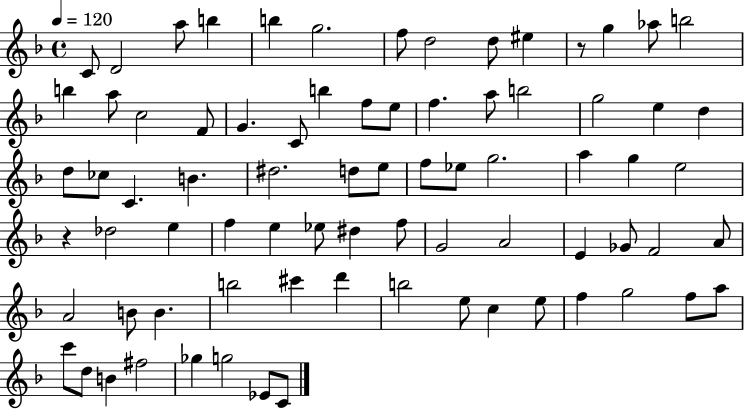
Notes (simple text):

C4/e D4/h A5/e B5/q B5/q G5/h. F5/e D5/h D5/e E#5/q R/e G5/q Ab5/e B5/h B5/q A5/e C5/h F4/e G4/q. C4/e B5/q F5/e E5/e F5/q. A5/e B5/h G5/h E5/q D5/q D5/e Cb5/e C4/q. B4/q. D#5/h. D5/e E5/e F5/e Eb5/e G5/h. A5/q G5/q E5/h R/q Db5/h E5/q F5/q E5/q Eb5/e D#5/q F5/e G4/h A4/h E4/q Gb4/e F4/h A4/e A4/h B4/e B4/q. B5/h C#6/q D6/q B5/h E5/e C5/q E5/e F5/q G5/h F5/e A5/e C6/e D5/e B4/q F#5/h Gb5/q G5/h Eb4/e C4/e